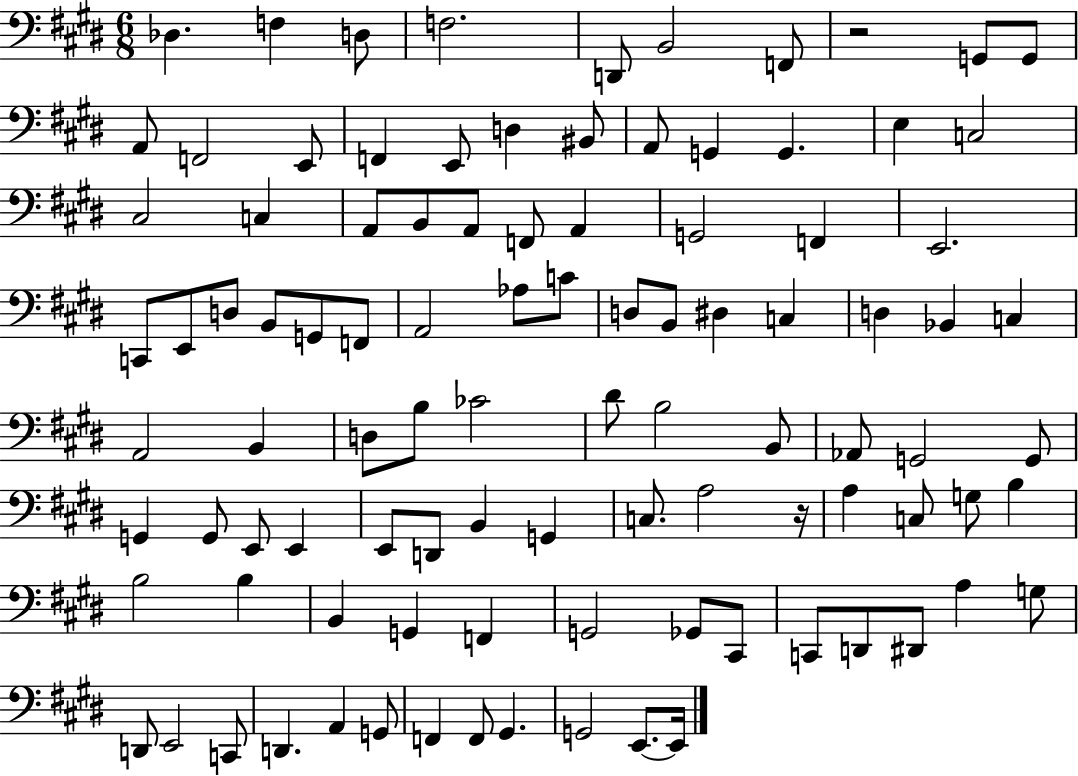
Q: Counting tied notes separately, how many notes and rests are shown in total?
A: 99